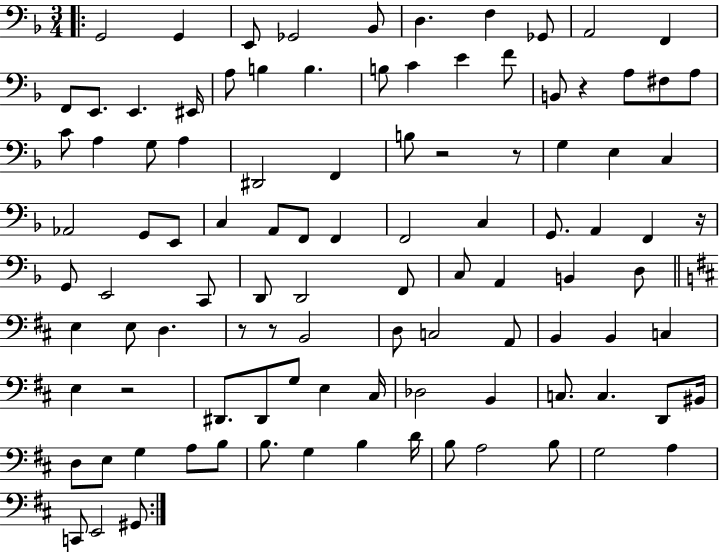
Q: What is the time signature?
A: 3/4